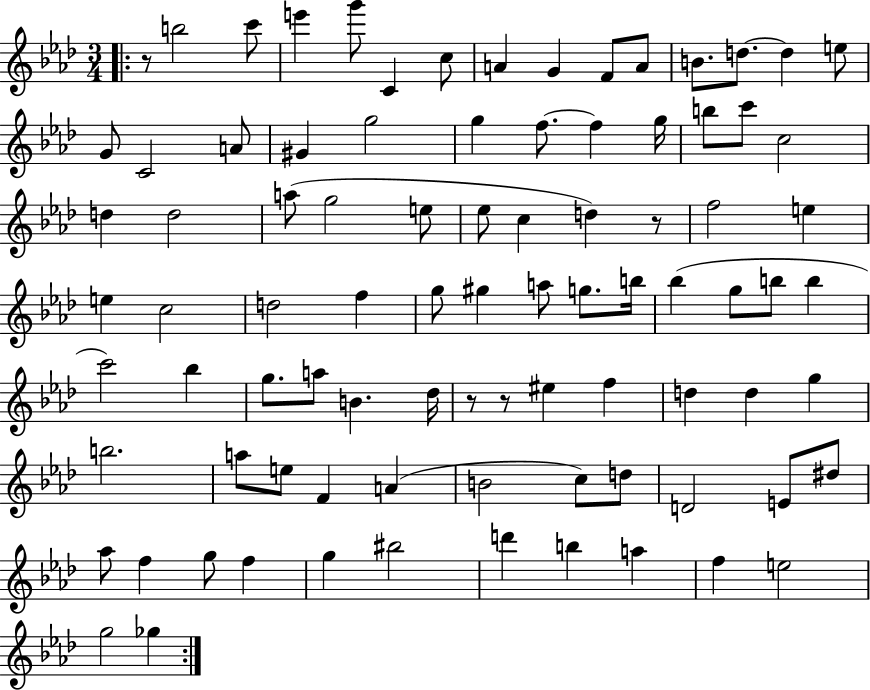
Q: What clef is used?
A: treble